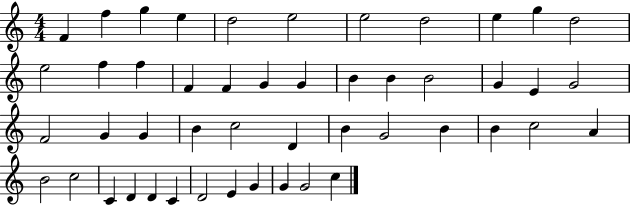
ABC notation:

X:1
T:
M:4/4
L:1/8
K:C
F2 f2 g2 e2 | d4 e4 | e4 d4 | e2 g2 d4 |
e4 f2 f2 | F2 F2 G2 G2 | B2 B2 B4 | G2 E2 G4 |
F4 G2 G2 | B2 c4 D2 | B2 G4 B2 | B2 c4 A2 |
B4 c4 | C2 D2 D2 C2 | D4 E2 G2 | G2 G4 c2 |]